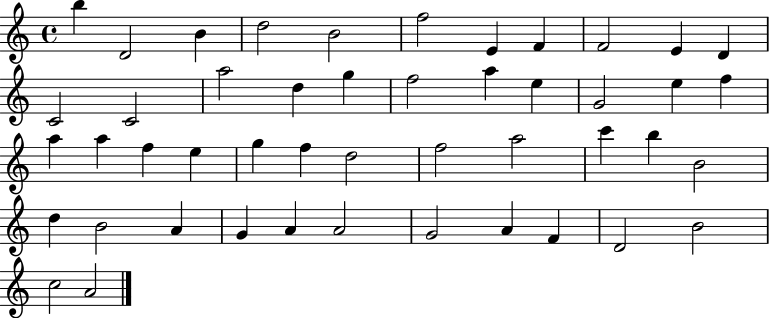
{
  \clef treble
  \time 4/4
  \defaultTimeSignature
  \key c \major
  b''4 d'2 b'4 | d''2 b'2 | f''2 e'4 f'4 | f'2 e'4 d'4 | \break c'2 c'2 | a''2 d''4 g''4 | f''2 a''4 e''4 | g'2 e''4 f''4 | \break a''4 a''4 f''4 e''4 | g''4 f''4 d''2 | f''2 a''2 | c'''4 b''4 b'2 | \break d''4 b'2 a'4 | g'4 a'4 a'2 | g'2 a'4 f'4 | d'2 b'2 | \break c''2 a'2 | \bar "|."
}